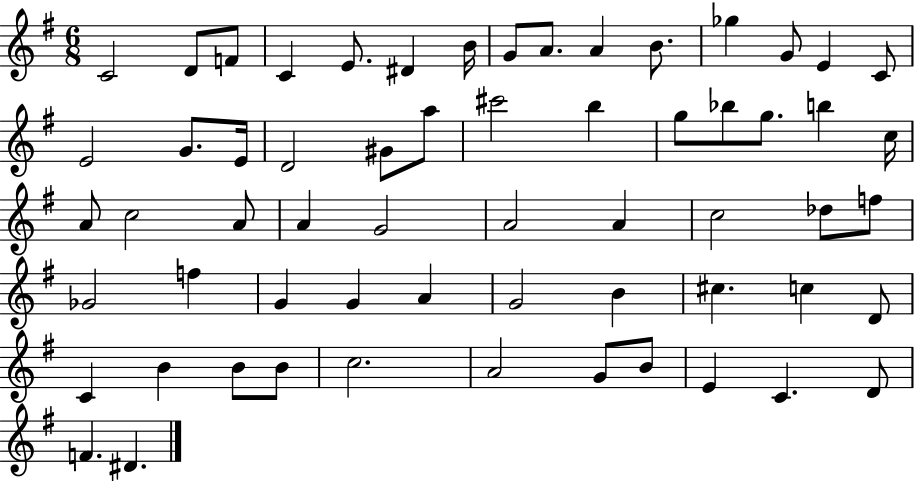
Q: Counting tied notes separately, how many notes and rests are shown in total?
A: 61